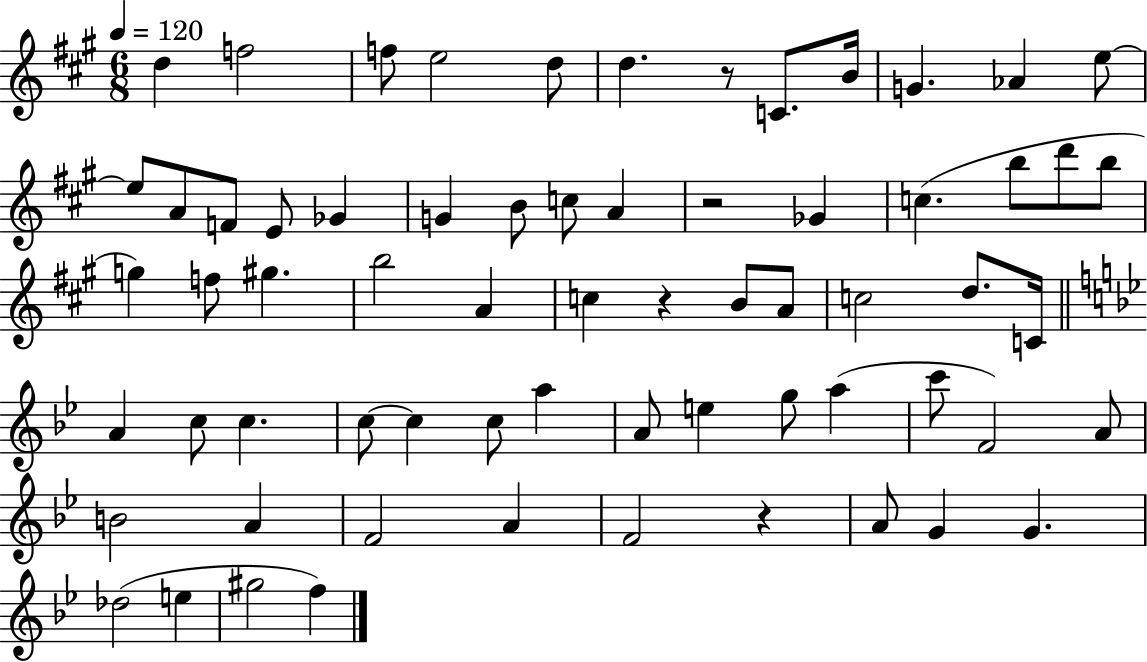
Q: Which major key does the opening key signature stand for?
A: A major